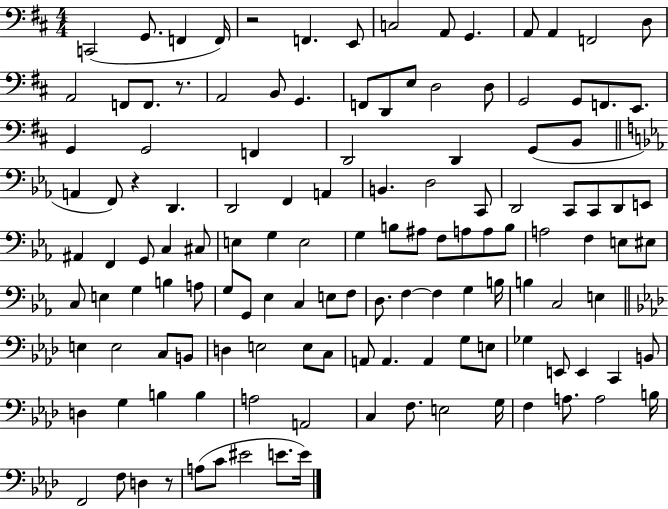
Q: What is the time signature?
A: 4/4